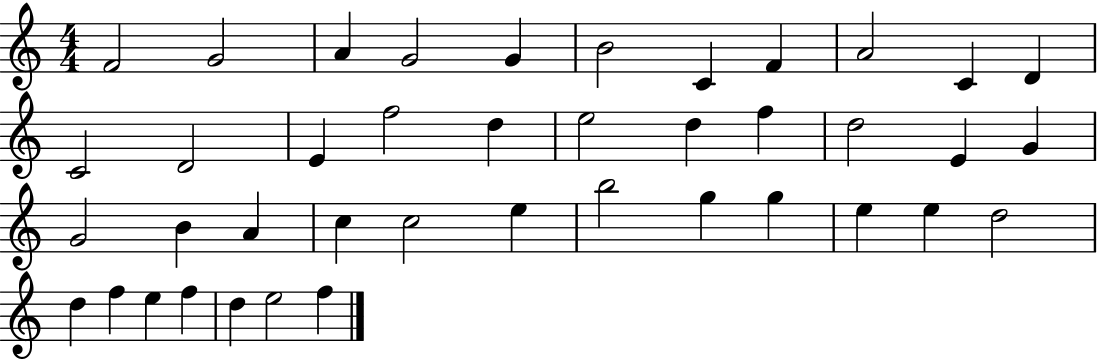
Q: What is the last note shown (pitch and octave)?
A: F5